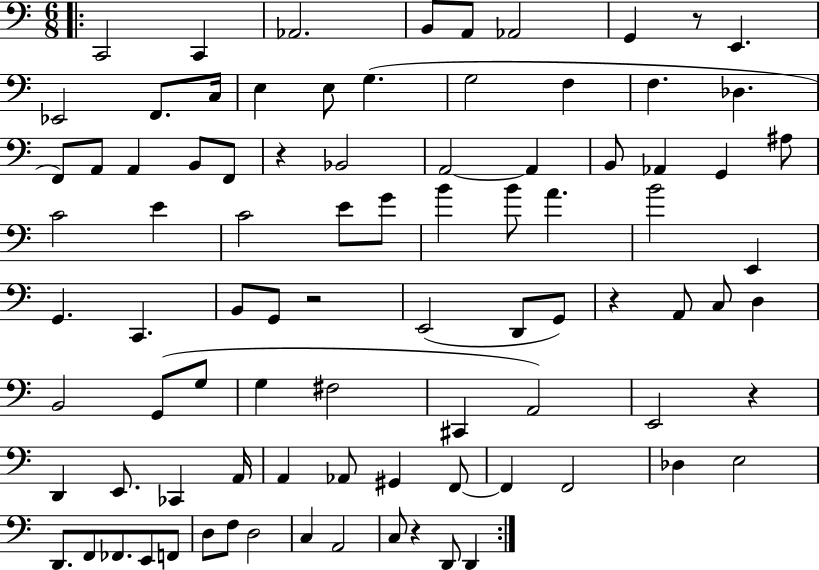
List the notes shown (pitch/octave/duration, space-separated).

C2/h C2/q Ab2/h. B2/e A2/e Ab2/h G2/q R/e E2/q. Eb2/h F2/e. C3/s E3/q E3/e G3/q. G3/h F3/q F3/q. Db3/q. F2/e A2/e A2/q B2/e F2/e R/q Bb2/h A2/h A2/q B2/e Ab2/q G2/q A#3/e C4/h E4/q C4/h E4/e G4/e B4/q B4/e A4/q. B4/h E2/q G2/q. C2/q. B2/e G2/e R/h E2/h D2/e G2/e R/q A2/e C3/e D3/q B2/h G2/e G3/e G3/q F#3/h C#2/q A2/h E2/h R/q D2/q E2/e. Cb2/q A2/s A2/q Ab2/e G#2/q F2/e F2/q F2/h Db3/q E3/h D2/e. F2/e Fb2/e. E2/e F2/e D3/e F3/e D3/h C3/q A2/h C3/e R/q D2/e D2/q